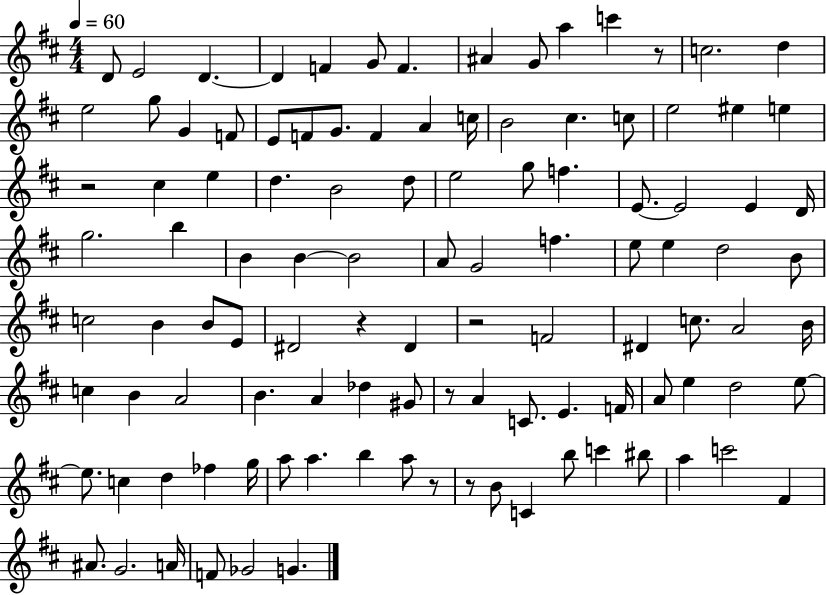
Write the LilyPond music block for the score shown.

{
  \clef treble
  \numericTimeSignature
  \time 4/4
  \key d \major
  \tempo 4 = 60
  d'8 e'2 d'4.~ | d'4 f'4 g'8 f'4. | ais'4 g'8 a''4 c'''4 r8 | c''2. d''4 | \break e''2 g''8 g'4 f'8 | e'8 f'8 g'8. f'4 a'4 c''16 | b'2 cis''4. c''8 | e''2 eis''4 e''4 | \break r2 cis''4 e''4 | d''4. b'2 d''8 | e''2 g''8 f''4. | e'8.~ e'2 e'4 d'16 | \break g''2. b''4 | b'4 b'4~ b'2 | a'8 g'2 f''4. | e''8 e''4 d''2 b'8 | \break c''2 b'4 b'8 e'8 | dis'2 r4 dis'4 | r2 f'2 | dis'4 c''8. a'2 b'16 | \break c''4 b'4 a'2 | b'4. a'4 des''4 gis'8 | r8 a'4 c'8. e'4. f'16 | a'8 e''4 d''2 e''8~ | \break e''8. c''4 d''4 fes''4 g''16 | a''8 a''4. b''4 a''8 r8 | r8 b'8 c'4 b''8 c'''4 bis''8 | a''4 c'''2 fis'4 | \break ais'8. g'2. a'16 | f'8 ges'2 g'4. | \bar "|."
}